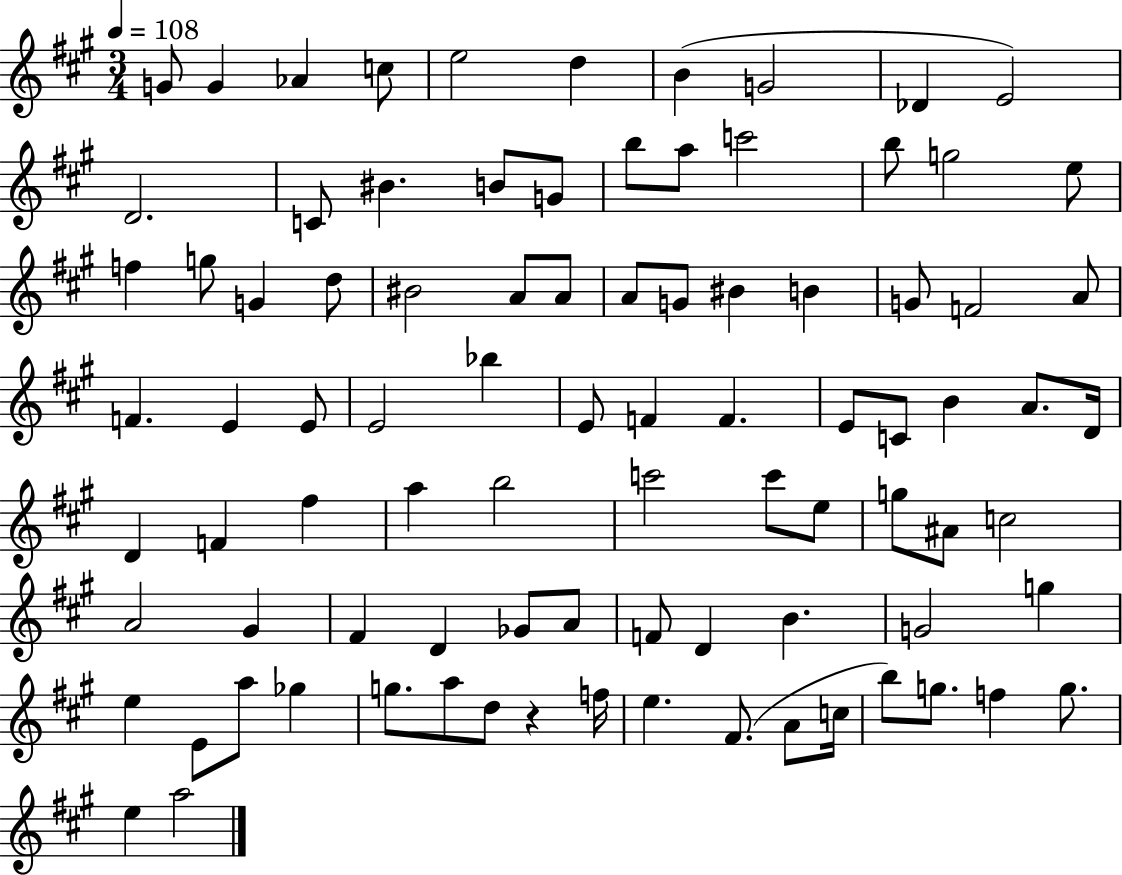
G4/e G4/q Ab4/q C5/e E5/h D5/q B4/q G4/h Db4/q E4/h D4/h. C4/e B#4/q. B4/e G4/e B5/e A5/e C6/h B5/e G5/h E5/e F5/q G5/e G4/q D5/e B#4/h A4/e A4/e A4/e G4/e B#4/q B4/q G4/e F4/h A4/e F4/q. E4/q E4/e E4/h Bb5/q E4/e F4/q F4/q. E4/e C4/e B4/q A4/e. D4/s D4/q F4/q F#5/q A5/q B5/h C6/h C6/e E5/e G5/e A#4/e C5/h A4/h G#4/q F#4/q D4/q Gb4/e A4/e F4/e D4/q B4/q. G4/h G5/q E5/q E4/e A5/e Gb5/q G5/e. A5/e D5/e R/q F5/s E5/q. F#4/e. A4/e C5/s B5/e G5/e. F5/q G5/e. E5/q A5/h